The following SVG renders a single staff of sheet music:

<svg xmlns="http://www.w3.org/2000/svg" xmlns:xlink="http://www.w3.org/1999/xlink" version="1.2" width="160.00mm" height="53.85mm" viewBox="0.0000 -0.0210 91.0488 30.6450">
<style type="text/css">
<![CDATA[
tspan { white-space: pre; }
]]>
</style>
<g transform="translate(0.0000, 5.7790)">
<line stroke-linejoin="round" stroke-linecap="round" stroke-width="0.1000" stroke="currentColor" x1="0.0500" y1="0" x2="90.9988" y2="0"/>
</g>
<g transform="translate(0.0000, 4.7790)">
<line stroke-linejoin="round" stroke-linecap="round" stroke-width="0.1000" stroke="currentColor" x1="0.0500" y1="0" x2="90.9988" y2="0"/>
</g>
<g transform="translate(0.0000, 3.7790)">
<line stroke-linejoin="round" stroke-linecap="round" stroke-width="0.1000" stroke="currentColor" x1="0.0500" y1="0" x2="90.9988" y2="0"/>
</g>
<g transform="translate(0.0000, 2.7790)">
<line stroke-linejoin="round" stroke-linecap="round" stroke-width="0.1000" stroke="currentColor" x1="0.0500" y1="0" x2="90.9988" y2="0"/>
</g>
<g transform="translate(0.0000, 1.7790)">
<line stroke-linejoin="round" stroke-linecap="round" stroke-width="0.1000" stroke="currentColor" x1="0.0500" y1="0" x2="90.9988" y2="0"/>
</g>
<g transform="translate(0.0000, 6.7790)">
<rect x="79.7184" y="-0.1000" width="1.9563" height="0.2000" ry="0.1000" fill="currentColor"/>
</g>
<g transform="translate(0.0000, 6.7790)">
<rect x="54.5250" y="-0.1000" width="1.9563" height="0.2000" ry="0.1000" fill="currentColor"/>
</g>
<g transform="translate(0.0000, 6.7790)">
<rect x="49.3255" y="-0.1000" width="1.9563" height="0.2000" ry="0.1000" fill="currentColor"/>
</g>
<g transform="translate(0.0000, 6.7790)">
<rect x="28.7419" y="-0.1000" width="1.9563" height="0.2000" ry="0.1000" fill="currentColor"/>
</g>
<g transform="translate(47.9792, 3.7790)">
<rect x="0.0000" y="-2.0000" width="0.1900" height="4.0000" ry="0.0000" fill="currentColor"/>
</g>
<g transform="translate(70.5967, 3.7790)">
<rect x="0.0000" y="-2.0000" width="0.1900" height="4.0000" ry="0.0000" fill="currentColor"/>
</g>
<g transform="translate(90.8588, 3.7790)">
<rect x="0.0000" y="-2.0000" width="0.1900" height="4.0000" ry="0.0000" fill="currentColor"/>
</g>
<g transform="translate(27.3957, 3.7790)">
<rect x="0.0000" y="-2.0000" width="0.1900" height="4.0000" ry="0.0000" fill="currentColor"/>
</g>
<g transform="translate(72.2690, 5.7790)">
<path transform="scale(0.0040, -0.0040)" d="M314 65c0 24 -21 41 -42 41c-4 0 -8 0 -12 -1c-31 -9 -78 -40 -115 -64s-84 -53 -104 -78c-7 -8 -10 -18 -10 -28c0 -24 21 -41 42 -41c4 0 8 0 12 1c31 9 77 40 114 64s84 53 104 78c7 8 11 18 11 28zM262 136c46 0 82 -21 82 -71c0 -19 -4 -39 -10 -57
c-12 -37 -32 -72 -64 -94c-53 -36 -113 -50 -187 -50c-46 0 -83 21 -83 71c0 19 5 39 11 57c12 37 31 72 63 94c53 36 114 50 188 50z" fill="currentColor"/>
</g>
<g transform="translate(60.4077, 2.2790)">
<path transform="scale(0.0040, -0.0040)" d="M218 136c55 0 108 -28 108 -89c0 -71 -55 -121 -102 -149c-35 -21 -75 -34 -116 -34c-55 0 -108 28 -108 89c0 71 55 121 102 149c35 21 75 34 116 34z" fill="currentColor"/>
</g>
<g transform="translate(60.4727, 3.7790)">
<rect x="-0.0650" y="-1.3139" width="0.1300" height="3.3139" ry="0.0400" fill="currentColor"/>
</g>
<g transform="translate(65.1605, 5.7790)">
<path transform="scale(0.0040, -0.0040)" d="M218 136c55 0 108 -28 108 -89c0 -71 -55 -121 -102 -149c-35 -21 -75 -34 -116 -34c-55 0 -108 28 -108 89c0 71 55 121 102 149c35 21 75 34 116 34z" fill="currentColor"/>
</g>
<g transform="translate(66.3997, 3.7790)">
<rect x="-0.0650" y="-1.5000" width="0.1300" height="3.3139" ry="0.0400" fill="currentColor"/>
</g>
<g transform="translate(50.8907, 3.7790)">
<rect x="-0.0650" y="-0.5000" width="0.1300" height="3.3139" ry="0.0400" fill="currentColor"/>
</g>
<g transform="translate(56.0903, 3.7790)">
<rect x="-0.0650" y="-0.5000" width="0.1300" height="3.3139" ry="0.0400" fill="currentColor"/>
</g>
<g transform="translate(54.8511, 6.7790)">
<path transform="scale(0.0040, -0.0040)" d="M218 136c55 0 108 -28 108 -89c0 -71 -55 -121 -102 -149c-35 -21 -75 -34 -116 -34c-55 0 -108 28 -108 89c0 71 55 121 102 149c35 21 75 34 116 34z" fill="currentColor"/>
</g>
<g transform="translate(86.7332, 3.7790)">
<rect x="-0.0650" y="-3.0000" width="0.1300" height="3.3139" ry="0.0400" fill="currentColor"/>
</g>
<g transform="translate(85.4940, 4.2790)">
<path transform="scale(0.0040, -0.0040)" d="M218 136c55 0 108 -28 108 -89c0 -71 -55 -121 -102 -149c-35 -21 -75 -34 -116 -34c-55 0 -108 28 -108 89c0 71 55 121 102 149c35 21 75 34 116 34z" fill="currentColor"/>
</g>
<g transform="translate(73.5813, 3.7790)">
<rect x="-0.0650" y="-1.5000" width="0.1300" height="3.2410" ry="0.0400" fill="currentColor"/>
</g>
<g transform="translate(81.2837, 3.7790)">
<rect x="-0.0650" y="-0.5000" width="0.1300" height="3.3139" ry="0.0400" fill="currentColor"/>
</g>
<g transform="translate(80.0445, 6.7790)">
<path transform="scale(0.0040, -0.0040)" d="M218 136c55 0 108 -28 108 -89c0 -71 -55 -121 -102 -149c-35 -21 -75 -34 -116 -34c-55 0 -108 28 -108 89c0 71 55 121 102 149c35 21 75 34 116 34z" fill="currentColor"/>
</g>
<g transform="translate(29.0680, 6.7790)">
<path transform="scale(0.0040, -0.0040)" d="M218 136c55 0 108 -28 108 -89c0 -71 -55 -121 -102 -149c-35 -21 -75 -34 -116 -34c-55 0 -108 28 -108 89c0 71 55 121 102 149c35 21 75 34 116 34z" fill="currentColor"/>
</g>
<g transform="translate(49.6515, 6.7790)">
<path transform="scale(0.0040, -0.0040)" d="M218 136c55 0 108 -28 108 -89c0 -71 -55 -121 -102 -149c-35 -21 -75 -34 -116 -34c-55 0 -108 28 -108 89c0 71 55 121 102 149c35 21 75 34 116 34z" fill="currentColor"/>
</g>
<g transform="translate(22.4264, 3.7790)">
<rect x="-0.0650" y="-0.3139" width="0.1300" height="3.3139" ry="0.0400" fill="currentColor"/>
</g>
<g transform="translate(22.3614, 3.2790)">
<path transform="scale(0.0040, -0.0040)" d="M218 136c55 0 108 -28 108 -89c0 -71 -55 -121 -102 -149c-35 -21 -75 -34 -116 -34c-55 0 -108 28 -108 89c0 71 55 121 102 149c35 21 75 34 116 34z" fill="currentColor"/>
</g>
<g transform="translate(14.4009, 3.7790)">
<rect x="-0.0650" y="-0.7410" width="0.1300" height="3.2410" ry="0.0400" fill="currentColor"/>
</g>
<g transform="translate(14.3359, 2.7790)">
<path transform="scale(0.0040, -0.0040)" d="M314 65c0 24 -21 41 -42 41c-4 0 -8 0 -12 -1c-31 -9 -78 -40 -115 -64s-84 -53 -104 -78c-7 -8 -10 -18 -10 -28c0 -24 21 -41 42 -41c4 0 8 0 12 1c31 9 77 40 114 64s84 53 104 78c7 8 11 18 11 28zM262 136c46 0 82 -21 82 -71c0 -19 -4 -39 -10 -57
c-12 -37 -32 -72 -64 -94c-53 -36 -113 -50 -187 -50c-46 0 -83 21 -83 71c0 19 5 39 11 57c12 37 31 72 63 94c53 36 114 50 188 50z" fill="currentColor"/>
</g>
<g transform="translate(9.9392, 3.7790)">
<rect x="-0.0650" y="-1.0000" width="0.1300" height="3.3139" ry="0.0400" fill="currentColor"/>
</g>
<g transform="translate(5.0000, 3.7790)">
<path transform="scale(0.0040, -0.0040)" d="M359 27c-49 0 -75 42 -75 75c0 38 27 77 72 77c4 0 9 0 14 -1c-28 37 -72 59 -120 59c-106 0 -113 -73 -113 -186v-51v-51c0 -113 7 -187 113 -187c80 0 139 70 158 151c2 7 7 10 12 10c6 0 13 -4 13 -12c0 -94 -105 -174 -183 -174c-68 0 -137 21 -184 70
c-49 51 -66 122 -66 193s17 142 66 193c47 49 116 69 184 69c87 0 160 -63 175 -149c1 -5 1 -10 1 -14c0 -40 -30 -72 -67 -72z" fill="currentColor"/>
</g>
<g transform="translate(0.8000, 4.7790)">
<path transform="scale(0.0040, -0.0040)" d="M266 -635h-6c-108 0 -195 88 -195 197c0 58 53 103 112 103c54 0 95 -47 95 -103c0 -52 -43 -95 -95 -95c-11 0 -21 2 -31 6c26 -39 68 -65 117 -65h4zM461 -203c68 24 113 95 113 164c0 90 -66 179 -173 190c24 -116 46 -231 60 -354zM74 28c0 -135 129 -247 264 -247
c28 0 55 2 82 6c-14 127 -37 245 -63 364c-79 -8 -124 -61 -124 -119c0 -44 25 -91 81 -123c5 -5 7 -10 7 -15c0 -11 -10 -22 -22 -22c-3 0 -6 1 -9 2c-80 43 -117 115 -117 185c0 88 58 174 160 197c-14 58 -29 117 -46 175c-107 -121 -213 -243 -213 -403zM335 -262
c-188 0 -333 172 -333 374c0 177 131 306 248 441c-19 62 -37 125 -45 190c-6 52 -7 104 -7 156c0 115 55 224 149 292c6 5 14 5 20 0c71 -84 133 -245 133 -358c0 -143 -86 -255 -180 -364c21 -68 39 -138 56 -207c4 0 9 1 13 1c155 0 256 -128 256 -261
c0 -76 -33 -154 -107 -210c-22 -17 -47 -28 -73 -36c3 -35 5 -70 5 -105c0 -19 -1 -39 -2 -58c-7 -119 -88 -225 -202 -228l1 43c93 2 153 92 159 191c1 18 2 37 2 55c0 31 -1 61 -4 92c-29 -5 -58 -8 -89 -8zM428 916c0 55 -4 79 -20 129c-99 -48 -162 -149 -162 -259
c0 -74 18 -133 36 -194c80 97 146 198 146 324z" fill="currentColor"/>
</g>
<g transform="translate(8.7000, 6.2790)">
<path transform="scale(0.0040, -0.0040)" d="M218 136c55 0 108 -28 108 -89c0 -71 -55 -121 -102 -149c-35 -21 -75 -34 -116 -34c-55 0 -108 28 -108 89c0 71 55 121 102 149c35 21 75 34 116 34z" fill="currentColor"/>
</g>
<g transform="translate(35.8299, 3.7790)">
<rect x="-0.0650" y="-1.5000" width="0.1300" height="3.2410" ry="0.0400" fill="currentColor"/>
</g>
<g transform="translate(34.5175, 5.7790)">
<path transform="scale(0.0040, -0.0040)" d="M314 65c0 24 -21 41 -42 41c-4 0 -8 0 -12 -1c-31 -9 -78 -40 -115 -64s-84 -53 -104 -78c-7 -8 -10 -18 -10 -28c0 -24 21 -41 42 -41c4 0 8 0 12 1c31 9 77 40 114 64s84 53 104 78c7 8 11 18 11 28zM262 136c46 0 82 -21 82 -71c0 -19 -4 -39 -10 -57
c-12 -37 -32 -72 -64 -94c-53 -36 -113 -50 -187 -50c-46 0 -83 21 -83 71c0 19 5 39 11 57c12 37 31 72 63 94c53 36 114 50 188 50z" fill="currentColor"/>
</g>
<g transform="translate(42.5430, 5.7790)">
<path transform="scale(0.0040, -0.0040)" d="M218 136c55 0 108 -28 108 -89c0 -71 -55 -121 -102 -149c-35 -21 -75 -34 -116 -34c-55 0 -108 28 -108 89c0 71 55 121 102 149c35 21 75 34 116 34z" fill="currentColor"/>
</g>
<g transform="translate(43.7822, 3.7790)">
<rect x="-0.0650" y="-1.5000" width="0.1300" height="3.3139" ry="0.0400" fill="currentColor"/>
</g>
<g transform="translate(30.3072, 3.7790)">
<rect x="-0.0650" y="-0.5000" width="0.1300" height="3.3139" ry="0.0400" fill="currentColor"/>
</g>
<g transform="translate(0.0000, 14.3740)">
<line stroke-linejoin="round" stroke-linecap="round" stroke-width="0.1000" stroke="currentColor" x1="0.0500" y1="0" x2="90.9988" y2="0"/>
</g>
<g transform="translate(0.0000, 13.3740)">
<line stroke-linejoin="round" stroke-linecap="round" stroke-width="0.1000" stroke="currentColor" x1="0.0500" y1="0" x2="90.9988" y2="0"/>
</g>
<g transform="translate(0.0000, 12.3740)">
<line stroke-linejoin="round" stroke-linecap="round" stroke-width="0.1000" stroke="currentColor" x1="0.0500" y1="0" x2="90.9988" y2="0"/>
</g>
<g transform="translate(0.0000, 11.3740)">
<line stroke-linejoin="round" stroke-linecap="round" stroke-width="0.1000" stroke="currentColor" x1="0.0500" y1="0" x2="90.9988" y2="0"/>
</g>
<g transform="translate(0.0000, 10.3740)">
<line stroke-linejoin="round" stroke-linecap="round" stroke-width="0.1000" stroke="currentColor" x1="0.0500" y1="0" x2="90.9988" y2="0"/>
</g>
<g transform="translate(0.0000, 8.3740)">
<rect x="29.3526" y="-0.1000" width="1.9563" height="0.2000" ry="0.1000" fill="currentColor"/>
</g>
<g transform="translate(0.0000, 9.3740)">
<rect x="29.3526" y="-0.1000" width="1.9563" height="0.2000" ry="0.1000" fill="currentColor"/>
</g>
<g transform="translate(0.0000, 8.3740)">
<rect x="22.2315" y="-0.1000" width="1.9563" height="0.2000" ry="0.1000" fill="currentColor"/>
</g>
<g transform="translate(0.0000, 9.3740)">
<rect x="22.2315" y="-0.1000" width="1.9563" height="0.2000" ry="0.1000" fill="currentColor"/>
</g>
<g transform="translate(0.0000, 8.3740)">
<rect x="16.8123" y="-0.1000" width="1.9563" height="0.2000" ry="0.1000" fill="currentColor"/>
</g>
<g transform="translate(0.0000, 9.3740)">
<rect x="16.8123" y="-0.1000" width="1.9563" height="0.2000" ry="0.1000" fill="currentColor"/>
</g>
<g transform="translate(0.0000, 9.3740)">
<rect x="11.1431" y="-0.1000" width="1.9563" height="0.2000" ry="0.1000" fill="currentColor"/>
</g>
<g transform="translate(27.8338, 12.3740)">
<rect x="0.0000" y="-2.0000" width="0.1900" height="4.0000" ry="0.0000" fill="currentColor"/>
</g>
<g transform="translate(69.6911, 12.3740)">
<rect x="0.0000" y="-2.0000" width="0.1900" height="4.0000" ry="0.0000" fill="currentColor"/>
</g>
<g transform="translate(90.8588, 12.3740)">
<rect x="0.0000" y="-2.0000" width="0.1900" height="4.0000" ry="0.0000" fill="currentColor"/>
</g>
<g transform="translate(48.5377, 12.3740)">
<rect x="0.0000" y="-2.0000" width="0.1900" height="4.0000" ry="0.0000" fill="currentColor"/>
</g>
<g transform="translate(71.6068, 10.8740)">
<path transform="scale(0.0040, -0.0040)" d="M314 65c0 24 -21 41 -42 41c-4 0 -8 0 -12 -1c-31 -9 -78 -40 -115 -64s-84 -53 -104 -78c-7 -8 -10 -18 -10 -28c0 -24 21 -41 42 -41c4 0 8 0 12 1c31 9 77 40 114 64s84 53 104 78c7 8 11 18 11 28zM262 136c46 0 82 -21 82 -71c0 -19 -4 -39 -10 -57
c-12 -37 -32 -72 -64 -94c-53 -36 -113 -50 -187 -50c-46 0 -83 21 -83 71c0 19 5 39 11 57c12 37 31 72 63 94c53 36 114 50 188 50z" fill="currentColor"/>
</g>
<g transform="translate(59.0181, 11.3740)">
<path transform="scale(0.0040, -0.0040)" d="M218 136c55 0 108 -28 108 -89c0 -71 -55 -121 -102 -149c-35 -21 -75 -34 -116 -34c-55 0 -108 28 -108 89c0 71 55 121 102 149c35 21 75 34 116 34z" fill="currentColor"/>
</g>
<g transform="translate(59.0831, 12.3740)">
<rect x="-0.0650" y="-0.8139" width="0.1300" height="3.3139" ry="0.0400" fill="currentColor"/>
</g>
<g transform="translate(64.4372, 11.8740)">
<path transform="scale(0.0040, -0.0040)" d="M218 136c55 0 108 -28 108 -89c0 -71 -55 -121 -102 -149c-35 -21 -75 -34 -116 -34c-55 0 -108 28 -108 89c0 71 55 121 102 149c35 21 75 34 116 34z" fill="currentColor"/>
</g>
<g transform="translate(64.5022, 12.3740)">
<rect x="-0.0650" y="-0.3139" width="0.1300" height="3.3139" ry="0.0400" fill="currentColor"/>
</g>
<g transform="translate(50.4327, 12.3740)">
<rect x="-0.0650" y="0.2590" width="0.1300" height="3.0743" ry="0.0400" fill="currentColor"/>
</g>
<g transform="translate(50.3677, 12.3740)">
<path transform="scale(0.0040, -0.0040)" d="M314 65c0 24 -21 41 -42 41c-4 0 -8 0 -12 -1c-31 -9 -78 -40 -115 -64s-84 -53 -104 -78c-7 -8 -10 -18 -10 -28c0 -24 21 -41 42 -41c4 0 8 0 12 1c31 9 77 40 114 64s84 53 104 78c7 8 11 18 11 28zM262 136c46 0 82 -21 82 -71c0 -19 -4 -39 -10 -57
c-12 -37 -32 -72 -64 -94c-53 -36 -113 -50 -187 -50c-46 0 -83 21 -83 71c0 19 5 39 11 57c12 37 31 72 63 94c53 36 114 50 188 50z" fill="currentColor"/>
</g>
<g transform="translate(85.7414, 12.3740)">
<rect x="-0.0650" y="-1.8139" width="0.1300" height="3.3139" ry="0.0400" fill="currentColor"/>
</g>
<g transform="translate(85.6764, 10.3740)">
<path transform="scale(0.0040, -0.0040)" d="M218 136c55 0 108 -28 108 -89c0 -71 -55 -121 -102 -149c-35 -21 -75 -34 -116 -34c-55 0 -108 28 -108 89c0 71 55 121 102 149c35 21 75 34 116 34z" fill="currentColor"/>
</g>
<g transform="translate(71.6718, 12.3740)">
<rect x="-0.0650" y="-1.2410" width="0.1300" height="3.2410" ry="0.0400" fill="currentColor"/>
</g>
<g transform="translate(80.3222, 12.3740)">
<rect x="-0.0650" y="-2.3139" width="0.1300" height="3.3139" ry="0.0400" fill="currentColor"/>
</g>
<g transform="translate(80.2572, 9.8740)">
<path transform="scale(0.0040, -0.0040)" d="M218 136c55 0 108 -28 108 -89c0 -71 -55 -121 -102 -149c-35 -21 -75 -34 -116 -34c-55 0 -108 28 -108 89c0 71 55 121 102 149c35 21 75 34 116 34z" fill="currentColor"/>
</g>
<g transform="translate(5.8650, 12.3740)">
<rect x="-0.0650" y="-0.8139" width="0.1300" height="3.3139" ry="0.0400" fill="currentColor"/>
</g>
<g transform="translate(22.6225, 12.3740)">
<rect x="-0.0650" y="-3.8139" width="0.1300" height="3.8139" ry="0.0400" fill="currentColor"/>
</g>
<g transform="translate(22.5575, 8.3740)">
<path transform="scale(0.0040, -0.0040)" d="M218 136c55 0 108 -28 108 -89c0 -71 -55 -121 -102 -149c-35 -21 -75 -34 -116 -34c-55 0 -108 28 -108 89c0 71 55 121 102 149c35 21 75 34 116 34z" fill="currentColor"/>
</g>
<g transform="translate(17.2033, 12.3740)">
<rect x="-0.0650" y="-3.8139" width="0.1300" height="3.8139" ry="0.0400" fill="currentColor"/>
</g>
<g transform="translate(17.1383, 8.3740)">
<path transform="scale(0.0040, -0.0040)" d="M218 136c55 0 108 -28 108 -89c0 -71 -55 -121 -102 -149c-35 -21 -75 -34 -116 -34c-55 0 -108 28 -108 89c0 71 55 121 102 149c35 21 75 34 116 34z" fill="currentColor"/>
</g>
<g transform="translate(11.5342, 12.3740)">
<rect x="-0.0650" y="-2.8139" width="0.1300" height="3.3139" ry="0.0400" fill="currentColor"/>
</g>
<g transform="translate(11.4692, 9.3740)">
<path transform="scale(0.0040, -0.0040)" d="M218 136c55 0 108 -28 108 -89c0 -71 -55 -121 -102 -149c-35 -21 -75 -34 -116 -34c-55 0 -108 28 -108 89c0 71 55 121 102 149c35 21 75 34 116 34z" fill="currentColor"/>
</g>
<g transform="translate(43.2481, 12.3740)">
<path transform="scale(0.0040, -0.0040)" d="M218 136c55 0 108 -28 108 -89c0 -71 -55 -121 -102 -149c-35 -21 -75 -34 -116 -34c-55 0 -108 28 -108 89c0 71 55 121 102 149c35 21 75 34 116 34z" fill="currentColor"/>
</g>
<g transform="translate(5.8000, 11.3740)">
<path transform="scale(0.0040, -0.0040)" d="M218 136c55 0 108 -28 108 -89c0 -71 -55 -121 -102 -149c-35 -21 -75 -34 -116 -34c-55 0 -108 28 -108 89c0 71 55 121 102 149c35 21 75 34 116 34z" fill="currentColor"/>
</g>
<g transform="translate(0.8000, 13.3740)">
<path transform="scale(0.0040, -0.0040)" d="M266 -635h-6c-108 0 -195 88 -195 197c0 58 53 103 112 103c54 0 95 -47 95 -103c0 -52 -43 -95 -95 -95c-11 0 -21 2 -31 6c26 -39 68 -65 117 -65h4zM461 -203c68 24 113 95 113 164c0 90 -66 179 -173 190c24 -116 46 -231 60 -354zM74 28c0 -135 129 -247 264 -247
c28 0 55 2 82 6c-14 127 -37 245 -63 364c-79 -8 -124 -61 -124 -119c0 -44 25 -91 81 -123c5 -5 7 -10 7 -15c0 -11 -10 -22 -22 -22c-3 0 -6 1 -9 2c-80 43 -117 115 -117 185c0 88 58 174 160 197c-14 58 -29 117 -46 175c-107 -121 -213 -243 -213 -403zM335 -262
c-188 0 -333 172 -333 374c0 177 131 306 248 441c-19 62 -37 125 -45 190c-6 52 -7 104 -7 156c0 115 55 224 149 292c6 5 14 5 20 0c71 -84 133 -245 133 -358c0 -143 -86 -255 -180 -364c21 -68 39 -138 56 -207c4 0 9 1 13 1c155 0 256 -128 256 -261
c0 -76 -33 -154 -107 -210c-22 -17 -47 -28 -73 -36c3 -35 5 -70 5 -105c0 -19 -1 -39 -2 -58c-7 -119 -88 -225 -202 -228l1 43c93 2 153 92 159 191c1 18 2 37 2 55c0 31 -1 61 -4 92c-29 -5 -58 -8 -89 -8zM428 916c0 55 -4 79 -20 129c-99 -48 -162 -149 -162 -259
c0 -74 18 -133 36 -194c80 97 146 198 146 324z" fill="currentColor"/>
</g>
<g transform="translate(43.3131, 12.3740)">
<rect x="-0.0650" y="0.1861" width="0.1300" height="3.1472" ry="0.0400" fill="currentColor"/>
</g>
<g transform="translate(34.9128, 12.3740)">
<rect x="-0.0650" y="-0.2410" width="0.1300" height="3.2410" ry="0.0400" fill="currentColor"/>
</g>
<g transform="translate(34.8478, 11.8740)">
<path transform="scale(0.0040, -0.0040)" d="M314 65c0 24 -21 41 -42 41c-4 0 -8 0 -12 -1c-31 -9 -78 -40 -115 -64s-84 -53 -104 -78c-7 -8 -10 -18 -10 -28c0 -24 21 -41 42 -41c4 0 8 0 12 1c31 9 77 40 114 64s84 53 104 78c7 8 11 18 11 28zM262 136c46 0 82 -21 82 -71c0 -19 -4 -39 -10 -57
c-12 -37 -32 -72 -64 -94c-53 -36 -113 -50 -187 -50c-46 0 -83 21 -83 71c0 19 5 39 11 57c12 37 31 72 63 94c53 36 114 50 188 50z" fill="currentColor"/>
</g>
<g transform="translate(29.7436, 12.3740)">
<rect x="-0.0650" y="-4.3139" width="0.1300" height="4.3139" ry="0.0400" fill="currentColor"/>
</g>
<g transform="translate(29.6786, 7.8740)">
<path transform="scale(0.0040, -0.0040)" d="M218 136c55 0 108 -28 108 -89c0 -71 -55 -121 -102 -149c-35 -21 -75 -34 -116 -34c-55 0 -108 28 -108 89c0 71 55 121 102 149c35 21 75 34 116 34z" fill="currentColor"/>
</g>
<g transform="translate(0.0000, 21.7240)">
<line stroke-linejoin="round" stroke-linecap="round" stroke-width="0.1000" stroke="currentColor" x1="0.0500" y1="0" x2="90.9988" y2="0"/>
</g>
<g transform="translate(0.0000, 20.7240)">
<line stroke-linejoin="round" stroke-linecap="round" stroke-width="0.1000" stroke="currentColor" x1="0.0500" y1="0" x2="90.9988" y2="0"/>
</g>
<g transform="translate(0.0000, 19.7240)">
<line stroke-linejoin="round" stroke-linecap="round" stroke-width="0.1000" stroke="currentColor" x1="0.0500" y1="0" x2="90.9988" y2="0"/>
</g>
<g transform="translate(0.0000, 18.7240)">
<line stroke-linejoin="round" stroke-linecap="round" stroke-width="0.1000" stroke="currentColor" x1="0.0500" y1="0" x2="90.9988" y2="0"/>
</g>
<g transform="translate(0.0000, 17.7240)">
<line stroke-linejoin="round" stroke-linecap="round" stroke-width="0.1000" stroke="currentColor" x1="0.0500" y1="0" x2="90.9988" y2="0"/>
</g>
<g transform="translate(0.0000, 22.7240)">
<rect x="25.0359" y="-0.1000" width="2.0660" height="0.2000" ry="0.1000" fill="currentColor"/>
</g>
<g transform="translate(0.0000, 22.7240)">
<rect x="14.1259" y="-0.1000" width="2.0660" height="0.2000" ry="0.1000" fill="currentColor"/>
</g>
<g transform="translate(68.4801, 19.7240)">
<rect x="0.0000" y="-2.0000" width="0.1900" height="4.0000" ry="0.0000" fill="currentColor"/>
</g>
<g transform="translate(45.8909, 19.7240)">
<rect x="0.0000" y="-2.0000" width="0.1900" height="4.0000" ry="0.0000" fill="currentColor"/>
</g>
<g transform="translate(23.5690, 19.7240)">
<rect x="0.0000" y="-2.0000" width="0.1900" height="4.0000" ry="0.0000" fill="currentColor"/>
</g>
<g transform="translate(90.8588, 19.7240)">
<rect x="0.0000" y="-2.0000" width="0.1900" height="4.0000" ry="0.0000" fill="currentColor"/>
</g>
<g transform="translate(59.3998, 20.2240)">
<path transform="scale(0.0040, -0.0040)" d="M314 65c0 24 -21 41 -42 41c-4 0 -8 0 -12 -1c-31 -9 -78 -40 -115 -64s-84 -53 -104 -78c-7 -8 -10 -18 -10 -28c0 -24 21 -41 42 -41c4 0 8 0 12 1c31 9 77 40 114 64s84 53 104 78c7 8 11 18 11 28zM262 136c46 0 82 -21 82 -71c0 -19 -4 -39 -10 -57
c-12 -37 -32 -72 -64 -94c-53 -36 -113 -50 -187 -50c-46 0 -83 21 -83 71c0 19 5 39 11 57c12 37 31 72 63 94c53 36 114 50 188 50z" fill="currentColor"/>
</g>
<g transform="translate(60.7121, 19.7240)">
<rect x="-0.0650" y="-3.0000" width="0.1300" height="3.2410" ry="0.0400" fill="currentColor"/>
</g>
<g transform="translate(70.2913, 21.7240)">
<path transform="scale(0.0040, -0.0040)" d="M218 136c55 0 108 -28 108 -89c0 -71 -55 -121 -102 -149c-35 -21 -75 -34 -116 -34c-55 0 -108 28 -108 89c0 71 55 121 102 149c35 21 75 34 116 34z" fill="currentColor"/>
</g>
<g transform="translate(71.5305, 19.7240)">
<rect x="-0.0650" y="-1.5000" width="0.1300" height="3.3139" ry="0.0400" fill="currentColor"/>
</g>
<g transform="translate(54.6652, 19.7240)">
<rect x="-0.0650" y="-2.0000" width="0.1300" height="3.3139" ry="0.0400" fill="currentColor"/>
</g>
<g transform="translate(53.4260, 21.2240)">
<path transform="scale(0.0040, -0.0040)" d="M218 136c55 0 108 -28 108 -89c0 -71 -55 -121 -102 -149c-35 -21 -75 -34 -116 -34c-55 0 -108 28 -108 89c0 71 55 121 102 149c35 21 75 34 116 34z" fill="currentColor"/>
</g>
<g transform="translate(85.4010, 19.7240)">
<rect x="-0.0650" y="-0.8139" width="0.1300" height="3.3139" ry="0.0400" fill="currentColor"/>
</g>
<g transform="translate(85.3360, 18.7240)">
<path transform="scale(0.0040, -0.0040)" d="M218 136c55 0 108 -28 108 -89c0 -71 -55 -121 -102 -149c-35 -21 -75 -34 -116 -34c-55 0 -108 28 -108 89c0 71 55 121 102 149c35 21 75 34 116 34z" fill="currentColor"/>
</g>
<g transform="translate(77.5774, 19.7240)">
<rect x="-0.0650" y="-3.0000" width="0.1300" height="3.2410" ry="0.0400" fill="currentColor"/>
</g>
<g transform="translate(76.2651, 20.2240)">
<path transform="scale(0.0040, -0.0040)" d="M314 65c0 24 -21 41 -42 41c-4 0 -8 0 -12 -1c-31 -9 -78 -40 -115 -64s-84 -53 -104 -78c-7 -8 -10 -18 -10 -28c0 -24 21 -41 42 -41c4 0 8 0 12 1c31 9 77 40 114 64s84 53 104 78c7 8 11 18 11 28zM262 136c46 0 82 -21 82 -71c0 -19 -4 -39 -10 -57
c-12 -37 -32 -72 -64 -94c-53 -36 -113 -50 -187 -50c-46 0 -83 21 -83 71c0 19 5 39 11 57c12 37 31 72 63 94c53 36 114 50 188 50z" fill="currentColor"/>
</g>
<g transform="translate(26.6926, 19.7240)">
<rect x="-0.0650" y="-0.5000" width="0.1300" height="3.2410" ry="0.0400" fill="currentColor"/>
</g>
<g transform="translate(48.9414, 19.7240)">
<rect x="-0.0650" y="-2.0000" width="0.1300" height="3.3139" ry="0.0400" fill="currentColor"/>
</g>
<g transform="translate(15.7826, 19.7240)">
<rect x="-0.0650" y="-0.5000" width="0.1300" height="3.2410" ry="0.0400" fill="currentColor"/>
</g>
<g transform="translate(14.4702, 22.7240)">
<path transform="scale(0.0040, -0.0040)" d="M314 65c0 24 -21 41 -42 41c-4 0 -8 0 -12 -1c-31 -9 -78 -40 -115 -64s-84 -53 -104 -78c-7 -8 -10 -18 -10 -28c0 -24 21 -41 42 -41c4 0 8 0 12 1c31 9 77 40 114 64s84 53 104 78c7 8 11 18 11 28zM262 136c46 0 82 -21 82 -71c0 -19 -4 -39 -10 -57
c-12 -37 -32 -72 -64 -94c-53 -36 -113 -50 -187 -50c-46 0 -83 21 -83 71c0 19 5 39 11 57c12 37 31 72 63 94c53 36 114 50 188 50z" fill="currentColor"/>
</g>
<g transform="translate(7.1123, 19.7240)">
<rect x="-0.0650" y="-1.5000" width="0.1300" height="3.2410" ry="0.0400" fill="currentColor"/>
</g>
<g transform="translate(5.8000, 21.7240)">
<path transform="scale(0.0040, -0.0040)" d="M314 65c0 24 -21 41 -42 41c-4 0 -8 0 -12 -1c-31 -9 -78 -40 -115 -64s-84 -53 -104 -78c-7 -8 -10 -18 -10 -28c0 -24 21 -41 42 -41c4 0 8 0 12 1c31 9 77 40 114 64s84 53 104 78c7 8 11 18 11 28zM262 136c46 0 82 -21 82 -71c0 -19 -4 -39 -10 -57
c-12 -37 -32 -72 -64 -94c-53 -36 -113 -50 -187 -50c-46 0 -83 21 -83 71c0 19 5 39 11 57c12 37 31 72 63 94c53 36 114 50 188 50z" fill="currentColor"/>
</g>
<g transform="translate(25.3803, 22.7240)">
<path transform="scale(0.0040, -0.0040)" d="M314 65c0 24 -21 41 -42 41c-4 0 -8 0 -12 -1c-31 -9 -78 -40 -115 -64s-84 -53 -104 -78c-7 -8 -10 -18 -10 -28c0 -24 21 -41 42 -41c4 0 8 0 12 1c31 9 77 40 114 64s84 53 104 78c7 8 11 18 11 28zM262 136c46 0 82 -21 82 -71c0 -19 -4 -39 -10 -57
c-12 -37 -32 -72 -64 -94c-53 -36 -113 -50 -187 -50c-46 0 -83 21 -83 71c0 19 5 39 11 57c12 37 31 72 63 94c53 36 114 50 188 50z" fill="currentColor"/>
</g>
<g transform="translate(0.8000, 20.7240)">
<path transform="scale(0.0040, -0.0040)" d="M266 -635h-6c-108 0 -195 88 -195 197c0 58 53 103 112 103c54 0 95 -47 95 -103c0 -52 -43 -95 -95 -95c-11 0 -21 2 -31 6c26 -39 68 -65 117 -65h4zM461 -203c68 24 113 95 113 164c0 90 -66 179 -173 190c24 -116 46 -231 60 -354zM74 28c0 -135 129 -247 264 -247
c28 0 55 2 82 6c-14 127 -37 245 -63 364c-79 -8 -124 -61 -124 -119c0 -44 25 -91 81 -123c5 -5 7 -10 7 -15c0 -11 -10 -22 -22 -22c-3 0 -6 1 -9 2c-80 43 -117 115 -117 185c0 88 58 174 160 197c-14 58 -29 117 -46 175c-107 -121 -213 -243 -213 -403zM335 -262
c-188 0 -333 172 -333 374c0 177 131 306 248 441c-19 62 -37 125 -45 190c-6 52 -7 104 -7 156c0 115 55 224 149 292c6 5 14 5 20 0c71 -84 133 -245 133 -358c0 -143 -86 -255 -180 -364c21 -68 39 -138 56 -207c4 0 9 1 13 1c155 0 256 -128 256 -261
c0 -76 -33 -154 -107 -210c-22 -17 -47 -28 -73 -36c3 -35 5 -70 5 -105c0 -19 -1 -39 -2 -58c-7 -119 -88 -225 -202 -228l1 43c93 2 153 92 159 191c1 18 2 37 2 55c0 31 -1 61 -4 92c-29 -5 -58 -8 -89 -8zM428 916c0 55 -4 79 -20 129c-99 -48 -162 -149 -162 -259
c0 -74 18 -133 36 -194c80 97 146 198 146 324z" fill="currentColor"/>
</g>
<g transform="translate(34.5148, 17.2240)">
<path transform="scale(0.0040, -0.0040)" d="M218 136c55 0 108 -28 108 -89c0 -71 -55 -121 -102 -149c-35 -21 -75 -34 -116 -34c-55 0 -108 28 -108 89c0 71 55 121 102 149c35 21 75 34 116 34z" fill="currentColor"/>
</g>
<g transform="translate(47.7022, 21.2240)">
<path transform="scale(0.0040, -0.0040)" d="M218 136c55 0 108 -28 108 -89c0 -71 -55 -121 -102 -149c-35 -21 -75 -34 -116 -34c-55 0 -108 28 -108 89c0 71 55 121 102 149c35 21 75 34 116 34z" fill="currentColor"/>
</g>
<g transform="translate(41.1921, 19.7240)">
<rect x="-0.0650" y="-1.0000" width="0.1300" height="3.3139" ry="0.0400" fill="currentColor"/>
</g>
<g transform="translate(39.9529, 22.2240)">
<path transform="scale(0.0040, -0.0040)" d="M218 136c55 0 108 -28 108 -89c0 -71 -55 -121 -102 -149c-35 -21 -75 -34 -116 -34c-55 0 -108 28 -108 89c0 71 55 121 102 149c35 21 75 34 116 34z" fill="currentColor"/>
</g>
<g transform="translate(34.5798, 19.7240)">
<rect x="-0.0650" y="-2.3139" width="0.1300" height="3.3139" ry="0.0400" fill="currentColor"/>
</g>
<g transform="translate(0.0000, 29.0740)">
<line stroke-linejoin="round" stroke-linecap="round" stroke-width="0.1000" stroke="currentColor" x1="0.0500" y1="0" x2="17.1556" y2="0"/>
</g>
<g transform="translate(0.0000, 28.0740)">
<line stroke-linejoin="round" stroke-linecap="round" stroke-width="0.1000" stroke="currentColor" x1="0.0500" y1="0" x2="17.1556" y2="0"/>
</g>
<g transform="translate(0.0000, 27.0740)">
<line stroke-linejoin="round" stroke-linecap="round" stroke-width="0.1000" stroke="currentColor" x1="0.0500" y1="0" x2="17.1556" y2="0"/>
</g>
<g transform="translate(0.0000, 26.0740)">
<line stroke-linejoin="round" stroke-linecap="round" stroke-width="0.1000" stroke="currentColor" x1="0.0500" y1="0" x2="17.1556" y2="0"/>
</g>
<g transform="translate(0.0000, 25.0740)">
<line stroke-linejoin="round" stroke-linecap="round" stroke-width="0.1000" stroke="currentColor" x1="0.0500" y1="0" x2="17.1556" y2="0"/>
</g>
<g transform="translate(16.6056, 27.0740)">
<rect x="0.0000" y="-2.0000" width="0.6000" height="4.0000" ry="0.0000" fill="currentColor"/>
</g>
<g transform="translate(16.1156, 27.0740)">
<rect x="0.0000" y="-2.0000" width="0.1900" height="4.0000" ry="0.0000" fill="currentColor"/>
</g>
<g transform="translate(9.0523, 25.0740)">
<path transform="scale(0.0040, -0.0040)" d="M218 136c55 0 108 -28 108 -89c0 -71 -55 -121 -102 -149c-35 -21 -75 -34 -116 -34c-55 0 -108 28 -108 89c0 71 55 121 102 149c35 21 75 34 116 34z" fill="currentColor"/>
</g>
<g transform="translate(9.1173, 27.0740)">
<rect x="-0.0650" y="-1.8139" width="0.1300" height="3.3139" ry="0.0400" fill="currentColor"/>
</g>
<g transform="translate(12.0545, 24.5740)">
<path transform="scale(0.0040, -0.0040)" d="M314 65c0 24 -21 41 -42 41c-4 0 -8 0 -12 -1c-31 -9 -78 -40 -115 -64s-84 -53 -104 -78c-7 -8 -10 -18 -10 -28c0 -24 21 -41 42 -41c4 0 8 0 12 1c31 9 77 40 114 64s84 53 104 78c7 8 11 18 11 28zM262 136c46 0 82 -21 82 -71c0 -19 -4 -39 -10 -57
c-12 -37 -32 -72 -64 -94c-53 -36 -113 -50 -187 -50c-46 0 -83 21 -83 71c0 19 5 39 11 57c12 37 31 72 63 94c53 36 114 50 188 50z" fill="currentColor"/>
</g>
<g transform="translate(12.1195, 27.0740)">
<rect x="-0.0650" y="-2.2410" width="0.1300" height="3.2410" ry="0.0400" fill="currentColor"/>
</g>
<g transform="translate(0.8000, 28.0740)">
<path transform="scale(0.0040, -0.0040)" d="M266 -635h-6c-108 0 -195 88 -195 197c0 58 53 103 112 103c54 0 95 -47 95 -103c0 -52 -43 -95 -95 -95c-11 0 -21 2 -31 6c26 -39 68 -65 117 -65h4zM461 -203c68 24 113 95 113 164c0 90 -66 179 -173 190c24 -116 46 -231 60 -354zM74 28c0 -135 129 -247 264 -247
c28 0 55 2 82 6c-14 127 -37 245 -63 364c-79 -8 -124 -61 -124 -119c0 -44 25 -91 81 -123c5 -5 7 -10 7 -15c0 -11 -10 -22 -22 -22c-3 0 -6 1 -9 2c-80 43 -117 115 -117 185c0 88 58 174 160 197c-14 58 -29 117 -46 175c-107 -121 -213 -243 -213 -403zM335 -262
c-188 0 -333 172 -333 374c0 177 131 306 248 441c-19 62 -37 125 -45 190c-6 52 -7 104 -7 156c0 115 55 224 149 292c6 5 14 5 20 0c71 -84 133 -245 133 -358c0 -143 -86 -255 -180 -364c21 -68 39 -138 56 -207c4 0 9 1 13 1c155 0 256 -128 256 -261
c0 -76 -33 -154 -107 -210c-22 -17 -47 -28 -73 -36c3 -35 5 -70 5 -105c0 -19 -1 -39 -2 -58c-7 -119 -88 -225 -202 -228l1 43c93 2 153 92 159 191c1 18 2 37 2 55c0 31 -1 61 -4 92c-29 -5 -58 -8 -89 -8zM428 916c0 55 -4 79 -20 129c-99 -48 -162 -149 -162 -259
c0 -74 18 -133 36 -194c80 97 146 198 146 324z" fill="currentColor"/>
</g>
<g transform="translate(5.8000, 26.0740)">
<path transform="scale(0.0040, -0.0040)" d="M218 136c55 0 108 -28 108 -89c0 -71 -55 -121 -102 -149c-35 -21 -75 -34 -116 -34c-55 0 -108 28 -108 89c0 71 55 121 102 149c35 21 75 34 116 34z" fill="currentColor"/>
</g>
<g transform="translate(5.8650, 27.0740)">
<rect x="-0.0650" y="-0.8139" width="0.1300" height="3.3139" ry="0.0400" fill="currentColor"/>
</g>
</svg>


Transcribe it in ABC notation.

X:1
T:
M:C
L:1/8
K:C
D2 d4 c2 | C2 E4 E2 | C2 C2 e2 E2 | E4 C2 A2 |
d2 a2 c'2 c'2 | d'2 c4 B2 | B4 d2 c2 | e4 g2 f2 |
E4 C4 | C4 g2 D2 | F2 F2 A4 | E2 A4 d2 |
d2 f2 g4 |]